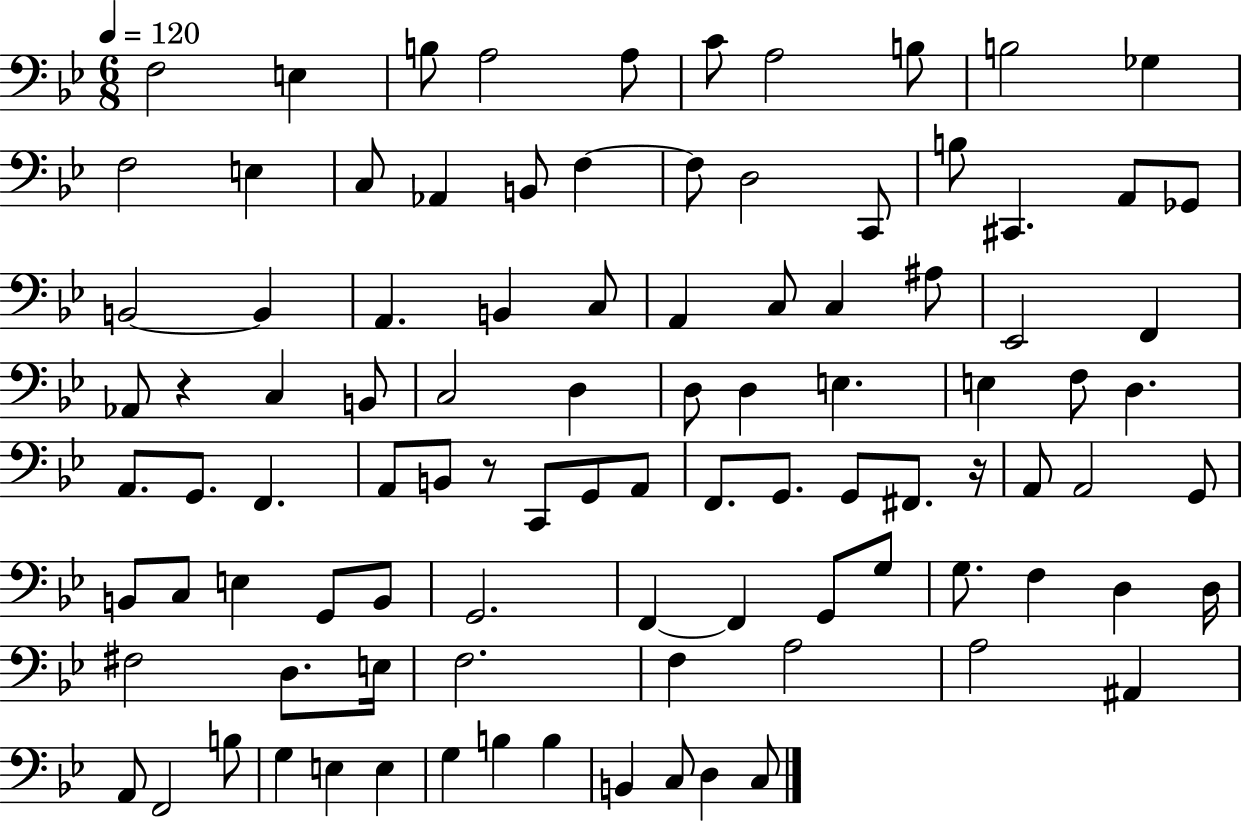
F3/h E3/q B3/e A3/h A3/e C4/e A3/h B3/e B3/h Gb3/q F3/h E3/q C3/e Ab2/q B2/e F3/q F3/e D3/h C2/e B3/e C#2/q. A2/e Gb2/e B2/h B2/q A2/q. B2/q C3/e A2/q C3/e C3/q A#3/e Eb2/h F2/q Ab2/e R/q C3/q B2/e C3/h D3/q D3/e D3/q E3/q. E3/q F3/e D3/q. A2/e. G2/e. F2/q. A2/e B2/e R/e C2/e G2/e A2/e F2/e. G2/e. G2/e F#2/e. R/s A2/e A2/h G2/e B2/e C3/e E3/q G2/e B2/e G2/h. F2/q F2/q G2/e G3/e G3/e. F3/q D3/q D3/s F#3/h D3/e. E3/s F3/h. F3/q A3/h A3/h A#2/q A2/e F2/h B3/e G3/q E3/q E3/q G3/q B3/q B3/q B2/q C3/e D3/q C3/e